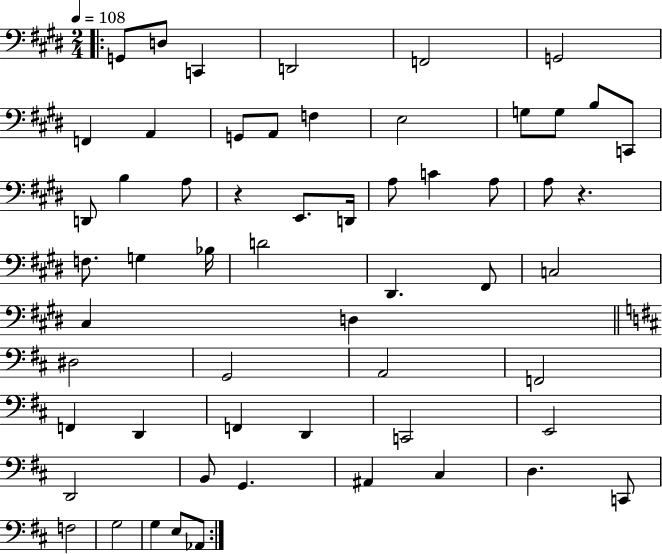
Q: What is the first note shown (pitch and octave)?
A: G2